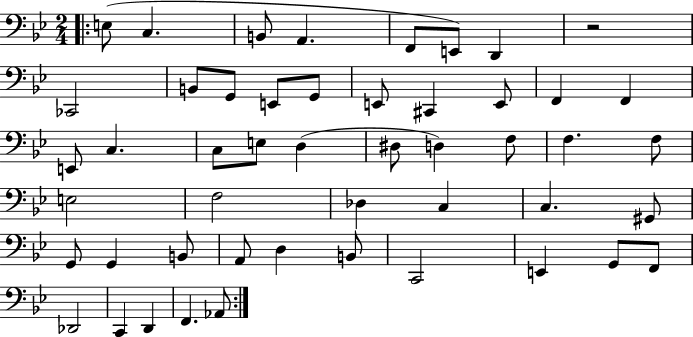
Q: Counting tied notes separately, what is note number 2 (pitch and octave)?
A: C3